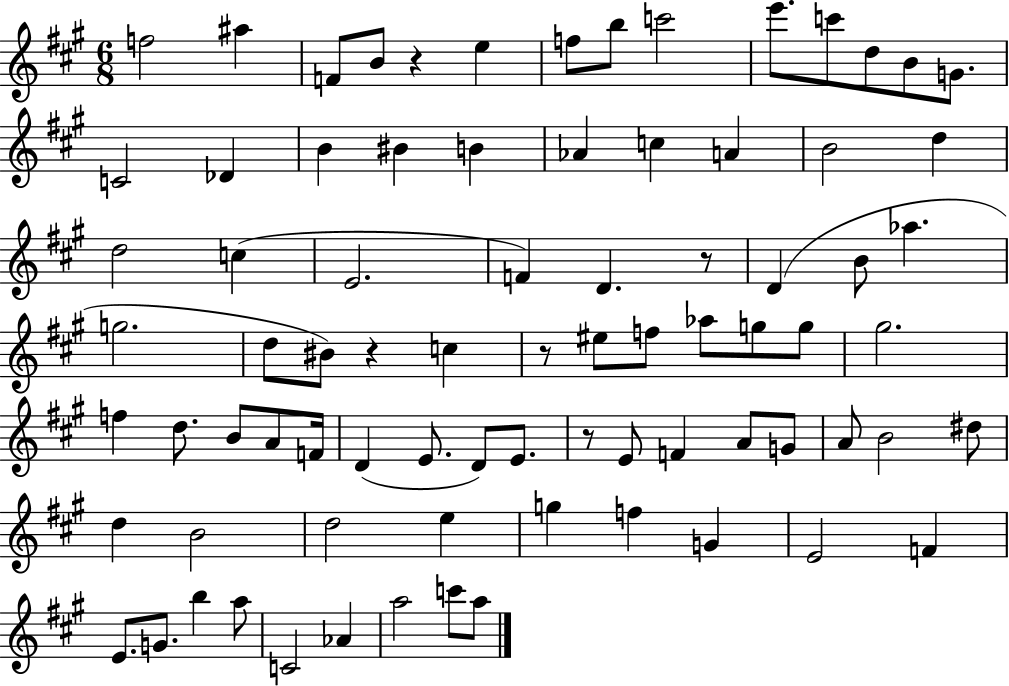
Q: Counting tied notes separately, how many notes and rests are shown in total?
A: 80